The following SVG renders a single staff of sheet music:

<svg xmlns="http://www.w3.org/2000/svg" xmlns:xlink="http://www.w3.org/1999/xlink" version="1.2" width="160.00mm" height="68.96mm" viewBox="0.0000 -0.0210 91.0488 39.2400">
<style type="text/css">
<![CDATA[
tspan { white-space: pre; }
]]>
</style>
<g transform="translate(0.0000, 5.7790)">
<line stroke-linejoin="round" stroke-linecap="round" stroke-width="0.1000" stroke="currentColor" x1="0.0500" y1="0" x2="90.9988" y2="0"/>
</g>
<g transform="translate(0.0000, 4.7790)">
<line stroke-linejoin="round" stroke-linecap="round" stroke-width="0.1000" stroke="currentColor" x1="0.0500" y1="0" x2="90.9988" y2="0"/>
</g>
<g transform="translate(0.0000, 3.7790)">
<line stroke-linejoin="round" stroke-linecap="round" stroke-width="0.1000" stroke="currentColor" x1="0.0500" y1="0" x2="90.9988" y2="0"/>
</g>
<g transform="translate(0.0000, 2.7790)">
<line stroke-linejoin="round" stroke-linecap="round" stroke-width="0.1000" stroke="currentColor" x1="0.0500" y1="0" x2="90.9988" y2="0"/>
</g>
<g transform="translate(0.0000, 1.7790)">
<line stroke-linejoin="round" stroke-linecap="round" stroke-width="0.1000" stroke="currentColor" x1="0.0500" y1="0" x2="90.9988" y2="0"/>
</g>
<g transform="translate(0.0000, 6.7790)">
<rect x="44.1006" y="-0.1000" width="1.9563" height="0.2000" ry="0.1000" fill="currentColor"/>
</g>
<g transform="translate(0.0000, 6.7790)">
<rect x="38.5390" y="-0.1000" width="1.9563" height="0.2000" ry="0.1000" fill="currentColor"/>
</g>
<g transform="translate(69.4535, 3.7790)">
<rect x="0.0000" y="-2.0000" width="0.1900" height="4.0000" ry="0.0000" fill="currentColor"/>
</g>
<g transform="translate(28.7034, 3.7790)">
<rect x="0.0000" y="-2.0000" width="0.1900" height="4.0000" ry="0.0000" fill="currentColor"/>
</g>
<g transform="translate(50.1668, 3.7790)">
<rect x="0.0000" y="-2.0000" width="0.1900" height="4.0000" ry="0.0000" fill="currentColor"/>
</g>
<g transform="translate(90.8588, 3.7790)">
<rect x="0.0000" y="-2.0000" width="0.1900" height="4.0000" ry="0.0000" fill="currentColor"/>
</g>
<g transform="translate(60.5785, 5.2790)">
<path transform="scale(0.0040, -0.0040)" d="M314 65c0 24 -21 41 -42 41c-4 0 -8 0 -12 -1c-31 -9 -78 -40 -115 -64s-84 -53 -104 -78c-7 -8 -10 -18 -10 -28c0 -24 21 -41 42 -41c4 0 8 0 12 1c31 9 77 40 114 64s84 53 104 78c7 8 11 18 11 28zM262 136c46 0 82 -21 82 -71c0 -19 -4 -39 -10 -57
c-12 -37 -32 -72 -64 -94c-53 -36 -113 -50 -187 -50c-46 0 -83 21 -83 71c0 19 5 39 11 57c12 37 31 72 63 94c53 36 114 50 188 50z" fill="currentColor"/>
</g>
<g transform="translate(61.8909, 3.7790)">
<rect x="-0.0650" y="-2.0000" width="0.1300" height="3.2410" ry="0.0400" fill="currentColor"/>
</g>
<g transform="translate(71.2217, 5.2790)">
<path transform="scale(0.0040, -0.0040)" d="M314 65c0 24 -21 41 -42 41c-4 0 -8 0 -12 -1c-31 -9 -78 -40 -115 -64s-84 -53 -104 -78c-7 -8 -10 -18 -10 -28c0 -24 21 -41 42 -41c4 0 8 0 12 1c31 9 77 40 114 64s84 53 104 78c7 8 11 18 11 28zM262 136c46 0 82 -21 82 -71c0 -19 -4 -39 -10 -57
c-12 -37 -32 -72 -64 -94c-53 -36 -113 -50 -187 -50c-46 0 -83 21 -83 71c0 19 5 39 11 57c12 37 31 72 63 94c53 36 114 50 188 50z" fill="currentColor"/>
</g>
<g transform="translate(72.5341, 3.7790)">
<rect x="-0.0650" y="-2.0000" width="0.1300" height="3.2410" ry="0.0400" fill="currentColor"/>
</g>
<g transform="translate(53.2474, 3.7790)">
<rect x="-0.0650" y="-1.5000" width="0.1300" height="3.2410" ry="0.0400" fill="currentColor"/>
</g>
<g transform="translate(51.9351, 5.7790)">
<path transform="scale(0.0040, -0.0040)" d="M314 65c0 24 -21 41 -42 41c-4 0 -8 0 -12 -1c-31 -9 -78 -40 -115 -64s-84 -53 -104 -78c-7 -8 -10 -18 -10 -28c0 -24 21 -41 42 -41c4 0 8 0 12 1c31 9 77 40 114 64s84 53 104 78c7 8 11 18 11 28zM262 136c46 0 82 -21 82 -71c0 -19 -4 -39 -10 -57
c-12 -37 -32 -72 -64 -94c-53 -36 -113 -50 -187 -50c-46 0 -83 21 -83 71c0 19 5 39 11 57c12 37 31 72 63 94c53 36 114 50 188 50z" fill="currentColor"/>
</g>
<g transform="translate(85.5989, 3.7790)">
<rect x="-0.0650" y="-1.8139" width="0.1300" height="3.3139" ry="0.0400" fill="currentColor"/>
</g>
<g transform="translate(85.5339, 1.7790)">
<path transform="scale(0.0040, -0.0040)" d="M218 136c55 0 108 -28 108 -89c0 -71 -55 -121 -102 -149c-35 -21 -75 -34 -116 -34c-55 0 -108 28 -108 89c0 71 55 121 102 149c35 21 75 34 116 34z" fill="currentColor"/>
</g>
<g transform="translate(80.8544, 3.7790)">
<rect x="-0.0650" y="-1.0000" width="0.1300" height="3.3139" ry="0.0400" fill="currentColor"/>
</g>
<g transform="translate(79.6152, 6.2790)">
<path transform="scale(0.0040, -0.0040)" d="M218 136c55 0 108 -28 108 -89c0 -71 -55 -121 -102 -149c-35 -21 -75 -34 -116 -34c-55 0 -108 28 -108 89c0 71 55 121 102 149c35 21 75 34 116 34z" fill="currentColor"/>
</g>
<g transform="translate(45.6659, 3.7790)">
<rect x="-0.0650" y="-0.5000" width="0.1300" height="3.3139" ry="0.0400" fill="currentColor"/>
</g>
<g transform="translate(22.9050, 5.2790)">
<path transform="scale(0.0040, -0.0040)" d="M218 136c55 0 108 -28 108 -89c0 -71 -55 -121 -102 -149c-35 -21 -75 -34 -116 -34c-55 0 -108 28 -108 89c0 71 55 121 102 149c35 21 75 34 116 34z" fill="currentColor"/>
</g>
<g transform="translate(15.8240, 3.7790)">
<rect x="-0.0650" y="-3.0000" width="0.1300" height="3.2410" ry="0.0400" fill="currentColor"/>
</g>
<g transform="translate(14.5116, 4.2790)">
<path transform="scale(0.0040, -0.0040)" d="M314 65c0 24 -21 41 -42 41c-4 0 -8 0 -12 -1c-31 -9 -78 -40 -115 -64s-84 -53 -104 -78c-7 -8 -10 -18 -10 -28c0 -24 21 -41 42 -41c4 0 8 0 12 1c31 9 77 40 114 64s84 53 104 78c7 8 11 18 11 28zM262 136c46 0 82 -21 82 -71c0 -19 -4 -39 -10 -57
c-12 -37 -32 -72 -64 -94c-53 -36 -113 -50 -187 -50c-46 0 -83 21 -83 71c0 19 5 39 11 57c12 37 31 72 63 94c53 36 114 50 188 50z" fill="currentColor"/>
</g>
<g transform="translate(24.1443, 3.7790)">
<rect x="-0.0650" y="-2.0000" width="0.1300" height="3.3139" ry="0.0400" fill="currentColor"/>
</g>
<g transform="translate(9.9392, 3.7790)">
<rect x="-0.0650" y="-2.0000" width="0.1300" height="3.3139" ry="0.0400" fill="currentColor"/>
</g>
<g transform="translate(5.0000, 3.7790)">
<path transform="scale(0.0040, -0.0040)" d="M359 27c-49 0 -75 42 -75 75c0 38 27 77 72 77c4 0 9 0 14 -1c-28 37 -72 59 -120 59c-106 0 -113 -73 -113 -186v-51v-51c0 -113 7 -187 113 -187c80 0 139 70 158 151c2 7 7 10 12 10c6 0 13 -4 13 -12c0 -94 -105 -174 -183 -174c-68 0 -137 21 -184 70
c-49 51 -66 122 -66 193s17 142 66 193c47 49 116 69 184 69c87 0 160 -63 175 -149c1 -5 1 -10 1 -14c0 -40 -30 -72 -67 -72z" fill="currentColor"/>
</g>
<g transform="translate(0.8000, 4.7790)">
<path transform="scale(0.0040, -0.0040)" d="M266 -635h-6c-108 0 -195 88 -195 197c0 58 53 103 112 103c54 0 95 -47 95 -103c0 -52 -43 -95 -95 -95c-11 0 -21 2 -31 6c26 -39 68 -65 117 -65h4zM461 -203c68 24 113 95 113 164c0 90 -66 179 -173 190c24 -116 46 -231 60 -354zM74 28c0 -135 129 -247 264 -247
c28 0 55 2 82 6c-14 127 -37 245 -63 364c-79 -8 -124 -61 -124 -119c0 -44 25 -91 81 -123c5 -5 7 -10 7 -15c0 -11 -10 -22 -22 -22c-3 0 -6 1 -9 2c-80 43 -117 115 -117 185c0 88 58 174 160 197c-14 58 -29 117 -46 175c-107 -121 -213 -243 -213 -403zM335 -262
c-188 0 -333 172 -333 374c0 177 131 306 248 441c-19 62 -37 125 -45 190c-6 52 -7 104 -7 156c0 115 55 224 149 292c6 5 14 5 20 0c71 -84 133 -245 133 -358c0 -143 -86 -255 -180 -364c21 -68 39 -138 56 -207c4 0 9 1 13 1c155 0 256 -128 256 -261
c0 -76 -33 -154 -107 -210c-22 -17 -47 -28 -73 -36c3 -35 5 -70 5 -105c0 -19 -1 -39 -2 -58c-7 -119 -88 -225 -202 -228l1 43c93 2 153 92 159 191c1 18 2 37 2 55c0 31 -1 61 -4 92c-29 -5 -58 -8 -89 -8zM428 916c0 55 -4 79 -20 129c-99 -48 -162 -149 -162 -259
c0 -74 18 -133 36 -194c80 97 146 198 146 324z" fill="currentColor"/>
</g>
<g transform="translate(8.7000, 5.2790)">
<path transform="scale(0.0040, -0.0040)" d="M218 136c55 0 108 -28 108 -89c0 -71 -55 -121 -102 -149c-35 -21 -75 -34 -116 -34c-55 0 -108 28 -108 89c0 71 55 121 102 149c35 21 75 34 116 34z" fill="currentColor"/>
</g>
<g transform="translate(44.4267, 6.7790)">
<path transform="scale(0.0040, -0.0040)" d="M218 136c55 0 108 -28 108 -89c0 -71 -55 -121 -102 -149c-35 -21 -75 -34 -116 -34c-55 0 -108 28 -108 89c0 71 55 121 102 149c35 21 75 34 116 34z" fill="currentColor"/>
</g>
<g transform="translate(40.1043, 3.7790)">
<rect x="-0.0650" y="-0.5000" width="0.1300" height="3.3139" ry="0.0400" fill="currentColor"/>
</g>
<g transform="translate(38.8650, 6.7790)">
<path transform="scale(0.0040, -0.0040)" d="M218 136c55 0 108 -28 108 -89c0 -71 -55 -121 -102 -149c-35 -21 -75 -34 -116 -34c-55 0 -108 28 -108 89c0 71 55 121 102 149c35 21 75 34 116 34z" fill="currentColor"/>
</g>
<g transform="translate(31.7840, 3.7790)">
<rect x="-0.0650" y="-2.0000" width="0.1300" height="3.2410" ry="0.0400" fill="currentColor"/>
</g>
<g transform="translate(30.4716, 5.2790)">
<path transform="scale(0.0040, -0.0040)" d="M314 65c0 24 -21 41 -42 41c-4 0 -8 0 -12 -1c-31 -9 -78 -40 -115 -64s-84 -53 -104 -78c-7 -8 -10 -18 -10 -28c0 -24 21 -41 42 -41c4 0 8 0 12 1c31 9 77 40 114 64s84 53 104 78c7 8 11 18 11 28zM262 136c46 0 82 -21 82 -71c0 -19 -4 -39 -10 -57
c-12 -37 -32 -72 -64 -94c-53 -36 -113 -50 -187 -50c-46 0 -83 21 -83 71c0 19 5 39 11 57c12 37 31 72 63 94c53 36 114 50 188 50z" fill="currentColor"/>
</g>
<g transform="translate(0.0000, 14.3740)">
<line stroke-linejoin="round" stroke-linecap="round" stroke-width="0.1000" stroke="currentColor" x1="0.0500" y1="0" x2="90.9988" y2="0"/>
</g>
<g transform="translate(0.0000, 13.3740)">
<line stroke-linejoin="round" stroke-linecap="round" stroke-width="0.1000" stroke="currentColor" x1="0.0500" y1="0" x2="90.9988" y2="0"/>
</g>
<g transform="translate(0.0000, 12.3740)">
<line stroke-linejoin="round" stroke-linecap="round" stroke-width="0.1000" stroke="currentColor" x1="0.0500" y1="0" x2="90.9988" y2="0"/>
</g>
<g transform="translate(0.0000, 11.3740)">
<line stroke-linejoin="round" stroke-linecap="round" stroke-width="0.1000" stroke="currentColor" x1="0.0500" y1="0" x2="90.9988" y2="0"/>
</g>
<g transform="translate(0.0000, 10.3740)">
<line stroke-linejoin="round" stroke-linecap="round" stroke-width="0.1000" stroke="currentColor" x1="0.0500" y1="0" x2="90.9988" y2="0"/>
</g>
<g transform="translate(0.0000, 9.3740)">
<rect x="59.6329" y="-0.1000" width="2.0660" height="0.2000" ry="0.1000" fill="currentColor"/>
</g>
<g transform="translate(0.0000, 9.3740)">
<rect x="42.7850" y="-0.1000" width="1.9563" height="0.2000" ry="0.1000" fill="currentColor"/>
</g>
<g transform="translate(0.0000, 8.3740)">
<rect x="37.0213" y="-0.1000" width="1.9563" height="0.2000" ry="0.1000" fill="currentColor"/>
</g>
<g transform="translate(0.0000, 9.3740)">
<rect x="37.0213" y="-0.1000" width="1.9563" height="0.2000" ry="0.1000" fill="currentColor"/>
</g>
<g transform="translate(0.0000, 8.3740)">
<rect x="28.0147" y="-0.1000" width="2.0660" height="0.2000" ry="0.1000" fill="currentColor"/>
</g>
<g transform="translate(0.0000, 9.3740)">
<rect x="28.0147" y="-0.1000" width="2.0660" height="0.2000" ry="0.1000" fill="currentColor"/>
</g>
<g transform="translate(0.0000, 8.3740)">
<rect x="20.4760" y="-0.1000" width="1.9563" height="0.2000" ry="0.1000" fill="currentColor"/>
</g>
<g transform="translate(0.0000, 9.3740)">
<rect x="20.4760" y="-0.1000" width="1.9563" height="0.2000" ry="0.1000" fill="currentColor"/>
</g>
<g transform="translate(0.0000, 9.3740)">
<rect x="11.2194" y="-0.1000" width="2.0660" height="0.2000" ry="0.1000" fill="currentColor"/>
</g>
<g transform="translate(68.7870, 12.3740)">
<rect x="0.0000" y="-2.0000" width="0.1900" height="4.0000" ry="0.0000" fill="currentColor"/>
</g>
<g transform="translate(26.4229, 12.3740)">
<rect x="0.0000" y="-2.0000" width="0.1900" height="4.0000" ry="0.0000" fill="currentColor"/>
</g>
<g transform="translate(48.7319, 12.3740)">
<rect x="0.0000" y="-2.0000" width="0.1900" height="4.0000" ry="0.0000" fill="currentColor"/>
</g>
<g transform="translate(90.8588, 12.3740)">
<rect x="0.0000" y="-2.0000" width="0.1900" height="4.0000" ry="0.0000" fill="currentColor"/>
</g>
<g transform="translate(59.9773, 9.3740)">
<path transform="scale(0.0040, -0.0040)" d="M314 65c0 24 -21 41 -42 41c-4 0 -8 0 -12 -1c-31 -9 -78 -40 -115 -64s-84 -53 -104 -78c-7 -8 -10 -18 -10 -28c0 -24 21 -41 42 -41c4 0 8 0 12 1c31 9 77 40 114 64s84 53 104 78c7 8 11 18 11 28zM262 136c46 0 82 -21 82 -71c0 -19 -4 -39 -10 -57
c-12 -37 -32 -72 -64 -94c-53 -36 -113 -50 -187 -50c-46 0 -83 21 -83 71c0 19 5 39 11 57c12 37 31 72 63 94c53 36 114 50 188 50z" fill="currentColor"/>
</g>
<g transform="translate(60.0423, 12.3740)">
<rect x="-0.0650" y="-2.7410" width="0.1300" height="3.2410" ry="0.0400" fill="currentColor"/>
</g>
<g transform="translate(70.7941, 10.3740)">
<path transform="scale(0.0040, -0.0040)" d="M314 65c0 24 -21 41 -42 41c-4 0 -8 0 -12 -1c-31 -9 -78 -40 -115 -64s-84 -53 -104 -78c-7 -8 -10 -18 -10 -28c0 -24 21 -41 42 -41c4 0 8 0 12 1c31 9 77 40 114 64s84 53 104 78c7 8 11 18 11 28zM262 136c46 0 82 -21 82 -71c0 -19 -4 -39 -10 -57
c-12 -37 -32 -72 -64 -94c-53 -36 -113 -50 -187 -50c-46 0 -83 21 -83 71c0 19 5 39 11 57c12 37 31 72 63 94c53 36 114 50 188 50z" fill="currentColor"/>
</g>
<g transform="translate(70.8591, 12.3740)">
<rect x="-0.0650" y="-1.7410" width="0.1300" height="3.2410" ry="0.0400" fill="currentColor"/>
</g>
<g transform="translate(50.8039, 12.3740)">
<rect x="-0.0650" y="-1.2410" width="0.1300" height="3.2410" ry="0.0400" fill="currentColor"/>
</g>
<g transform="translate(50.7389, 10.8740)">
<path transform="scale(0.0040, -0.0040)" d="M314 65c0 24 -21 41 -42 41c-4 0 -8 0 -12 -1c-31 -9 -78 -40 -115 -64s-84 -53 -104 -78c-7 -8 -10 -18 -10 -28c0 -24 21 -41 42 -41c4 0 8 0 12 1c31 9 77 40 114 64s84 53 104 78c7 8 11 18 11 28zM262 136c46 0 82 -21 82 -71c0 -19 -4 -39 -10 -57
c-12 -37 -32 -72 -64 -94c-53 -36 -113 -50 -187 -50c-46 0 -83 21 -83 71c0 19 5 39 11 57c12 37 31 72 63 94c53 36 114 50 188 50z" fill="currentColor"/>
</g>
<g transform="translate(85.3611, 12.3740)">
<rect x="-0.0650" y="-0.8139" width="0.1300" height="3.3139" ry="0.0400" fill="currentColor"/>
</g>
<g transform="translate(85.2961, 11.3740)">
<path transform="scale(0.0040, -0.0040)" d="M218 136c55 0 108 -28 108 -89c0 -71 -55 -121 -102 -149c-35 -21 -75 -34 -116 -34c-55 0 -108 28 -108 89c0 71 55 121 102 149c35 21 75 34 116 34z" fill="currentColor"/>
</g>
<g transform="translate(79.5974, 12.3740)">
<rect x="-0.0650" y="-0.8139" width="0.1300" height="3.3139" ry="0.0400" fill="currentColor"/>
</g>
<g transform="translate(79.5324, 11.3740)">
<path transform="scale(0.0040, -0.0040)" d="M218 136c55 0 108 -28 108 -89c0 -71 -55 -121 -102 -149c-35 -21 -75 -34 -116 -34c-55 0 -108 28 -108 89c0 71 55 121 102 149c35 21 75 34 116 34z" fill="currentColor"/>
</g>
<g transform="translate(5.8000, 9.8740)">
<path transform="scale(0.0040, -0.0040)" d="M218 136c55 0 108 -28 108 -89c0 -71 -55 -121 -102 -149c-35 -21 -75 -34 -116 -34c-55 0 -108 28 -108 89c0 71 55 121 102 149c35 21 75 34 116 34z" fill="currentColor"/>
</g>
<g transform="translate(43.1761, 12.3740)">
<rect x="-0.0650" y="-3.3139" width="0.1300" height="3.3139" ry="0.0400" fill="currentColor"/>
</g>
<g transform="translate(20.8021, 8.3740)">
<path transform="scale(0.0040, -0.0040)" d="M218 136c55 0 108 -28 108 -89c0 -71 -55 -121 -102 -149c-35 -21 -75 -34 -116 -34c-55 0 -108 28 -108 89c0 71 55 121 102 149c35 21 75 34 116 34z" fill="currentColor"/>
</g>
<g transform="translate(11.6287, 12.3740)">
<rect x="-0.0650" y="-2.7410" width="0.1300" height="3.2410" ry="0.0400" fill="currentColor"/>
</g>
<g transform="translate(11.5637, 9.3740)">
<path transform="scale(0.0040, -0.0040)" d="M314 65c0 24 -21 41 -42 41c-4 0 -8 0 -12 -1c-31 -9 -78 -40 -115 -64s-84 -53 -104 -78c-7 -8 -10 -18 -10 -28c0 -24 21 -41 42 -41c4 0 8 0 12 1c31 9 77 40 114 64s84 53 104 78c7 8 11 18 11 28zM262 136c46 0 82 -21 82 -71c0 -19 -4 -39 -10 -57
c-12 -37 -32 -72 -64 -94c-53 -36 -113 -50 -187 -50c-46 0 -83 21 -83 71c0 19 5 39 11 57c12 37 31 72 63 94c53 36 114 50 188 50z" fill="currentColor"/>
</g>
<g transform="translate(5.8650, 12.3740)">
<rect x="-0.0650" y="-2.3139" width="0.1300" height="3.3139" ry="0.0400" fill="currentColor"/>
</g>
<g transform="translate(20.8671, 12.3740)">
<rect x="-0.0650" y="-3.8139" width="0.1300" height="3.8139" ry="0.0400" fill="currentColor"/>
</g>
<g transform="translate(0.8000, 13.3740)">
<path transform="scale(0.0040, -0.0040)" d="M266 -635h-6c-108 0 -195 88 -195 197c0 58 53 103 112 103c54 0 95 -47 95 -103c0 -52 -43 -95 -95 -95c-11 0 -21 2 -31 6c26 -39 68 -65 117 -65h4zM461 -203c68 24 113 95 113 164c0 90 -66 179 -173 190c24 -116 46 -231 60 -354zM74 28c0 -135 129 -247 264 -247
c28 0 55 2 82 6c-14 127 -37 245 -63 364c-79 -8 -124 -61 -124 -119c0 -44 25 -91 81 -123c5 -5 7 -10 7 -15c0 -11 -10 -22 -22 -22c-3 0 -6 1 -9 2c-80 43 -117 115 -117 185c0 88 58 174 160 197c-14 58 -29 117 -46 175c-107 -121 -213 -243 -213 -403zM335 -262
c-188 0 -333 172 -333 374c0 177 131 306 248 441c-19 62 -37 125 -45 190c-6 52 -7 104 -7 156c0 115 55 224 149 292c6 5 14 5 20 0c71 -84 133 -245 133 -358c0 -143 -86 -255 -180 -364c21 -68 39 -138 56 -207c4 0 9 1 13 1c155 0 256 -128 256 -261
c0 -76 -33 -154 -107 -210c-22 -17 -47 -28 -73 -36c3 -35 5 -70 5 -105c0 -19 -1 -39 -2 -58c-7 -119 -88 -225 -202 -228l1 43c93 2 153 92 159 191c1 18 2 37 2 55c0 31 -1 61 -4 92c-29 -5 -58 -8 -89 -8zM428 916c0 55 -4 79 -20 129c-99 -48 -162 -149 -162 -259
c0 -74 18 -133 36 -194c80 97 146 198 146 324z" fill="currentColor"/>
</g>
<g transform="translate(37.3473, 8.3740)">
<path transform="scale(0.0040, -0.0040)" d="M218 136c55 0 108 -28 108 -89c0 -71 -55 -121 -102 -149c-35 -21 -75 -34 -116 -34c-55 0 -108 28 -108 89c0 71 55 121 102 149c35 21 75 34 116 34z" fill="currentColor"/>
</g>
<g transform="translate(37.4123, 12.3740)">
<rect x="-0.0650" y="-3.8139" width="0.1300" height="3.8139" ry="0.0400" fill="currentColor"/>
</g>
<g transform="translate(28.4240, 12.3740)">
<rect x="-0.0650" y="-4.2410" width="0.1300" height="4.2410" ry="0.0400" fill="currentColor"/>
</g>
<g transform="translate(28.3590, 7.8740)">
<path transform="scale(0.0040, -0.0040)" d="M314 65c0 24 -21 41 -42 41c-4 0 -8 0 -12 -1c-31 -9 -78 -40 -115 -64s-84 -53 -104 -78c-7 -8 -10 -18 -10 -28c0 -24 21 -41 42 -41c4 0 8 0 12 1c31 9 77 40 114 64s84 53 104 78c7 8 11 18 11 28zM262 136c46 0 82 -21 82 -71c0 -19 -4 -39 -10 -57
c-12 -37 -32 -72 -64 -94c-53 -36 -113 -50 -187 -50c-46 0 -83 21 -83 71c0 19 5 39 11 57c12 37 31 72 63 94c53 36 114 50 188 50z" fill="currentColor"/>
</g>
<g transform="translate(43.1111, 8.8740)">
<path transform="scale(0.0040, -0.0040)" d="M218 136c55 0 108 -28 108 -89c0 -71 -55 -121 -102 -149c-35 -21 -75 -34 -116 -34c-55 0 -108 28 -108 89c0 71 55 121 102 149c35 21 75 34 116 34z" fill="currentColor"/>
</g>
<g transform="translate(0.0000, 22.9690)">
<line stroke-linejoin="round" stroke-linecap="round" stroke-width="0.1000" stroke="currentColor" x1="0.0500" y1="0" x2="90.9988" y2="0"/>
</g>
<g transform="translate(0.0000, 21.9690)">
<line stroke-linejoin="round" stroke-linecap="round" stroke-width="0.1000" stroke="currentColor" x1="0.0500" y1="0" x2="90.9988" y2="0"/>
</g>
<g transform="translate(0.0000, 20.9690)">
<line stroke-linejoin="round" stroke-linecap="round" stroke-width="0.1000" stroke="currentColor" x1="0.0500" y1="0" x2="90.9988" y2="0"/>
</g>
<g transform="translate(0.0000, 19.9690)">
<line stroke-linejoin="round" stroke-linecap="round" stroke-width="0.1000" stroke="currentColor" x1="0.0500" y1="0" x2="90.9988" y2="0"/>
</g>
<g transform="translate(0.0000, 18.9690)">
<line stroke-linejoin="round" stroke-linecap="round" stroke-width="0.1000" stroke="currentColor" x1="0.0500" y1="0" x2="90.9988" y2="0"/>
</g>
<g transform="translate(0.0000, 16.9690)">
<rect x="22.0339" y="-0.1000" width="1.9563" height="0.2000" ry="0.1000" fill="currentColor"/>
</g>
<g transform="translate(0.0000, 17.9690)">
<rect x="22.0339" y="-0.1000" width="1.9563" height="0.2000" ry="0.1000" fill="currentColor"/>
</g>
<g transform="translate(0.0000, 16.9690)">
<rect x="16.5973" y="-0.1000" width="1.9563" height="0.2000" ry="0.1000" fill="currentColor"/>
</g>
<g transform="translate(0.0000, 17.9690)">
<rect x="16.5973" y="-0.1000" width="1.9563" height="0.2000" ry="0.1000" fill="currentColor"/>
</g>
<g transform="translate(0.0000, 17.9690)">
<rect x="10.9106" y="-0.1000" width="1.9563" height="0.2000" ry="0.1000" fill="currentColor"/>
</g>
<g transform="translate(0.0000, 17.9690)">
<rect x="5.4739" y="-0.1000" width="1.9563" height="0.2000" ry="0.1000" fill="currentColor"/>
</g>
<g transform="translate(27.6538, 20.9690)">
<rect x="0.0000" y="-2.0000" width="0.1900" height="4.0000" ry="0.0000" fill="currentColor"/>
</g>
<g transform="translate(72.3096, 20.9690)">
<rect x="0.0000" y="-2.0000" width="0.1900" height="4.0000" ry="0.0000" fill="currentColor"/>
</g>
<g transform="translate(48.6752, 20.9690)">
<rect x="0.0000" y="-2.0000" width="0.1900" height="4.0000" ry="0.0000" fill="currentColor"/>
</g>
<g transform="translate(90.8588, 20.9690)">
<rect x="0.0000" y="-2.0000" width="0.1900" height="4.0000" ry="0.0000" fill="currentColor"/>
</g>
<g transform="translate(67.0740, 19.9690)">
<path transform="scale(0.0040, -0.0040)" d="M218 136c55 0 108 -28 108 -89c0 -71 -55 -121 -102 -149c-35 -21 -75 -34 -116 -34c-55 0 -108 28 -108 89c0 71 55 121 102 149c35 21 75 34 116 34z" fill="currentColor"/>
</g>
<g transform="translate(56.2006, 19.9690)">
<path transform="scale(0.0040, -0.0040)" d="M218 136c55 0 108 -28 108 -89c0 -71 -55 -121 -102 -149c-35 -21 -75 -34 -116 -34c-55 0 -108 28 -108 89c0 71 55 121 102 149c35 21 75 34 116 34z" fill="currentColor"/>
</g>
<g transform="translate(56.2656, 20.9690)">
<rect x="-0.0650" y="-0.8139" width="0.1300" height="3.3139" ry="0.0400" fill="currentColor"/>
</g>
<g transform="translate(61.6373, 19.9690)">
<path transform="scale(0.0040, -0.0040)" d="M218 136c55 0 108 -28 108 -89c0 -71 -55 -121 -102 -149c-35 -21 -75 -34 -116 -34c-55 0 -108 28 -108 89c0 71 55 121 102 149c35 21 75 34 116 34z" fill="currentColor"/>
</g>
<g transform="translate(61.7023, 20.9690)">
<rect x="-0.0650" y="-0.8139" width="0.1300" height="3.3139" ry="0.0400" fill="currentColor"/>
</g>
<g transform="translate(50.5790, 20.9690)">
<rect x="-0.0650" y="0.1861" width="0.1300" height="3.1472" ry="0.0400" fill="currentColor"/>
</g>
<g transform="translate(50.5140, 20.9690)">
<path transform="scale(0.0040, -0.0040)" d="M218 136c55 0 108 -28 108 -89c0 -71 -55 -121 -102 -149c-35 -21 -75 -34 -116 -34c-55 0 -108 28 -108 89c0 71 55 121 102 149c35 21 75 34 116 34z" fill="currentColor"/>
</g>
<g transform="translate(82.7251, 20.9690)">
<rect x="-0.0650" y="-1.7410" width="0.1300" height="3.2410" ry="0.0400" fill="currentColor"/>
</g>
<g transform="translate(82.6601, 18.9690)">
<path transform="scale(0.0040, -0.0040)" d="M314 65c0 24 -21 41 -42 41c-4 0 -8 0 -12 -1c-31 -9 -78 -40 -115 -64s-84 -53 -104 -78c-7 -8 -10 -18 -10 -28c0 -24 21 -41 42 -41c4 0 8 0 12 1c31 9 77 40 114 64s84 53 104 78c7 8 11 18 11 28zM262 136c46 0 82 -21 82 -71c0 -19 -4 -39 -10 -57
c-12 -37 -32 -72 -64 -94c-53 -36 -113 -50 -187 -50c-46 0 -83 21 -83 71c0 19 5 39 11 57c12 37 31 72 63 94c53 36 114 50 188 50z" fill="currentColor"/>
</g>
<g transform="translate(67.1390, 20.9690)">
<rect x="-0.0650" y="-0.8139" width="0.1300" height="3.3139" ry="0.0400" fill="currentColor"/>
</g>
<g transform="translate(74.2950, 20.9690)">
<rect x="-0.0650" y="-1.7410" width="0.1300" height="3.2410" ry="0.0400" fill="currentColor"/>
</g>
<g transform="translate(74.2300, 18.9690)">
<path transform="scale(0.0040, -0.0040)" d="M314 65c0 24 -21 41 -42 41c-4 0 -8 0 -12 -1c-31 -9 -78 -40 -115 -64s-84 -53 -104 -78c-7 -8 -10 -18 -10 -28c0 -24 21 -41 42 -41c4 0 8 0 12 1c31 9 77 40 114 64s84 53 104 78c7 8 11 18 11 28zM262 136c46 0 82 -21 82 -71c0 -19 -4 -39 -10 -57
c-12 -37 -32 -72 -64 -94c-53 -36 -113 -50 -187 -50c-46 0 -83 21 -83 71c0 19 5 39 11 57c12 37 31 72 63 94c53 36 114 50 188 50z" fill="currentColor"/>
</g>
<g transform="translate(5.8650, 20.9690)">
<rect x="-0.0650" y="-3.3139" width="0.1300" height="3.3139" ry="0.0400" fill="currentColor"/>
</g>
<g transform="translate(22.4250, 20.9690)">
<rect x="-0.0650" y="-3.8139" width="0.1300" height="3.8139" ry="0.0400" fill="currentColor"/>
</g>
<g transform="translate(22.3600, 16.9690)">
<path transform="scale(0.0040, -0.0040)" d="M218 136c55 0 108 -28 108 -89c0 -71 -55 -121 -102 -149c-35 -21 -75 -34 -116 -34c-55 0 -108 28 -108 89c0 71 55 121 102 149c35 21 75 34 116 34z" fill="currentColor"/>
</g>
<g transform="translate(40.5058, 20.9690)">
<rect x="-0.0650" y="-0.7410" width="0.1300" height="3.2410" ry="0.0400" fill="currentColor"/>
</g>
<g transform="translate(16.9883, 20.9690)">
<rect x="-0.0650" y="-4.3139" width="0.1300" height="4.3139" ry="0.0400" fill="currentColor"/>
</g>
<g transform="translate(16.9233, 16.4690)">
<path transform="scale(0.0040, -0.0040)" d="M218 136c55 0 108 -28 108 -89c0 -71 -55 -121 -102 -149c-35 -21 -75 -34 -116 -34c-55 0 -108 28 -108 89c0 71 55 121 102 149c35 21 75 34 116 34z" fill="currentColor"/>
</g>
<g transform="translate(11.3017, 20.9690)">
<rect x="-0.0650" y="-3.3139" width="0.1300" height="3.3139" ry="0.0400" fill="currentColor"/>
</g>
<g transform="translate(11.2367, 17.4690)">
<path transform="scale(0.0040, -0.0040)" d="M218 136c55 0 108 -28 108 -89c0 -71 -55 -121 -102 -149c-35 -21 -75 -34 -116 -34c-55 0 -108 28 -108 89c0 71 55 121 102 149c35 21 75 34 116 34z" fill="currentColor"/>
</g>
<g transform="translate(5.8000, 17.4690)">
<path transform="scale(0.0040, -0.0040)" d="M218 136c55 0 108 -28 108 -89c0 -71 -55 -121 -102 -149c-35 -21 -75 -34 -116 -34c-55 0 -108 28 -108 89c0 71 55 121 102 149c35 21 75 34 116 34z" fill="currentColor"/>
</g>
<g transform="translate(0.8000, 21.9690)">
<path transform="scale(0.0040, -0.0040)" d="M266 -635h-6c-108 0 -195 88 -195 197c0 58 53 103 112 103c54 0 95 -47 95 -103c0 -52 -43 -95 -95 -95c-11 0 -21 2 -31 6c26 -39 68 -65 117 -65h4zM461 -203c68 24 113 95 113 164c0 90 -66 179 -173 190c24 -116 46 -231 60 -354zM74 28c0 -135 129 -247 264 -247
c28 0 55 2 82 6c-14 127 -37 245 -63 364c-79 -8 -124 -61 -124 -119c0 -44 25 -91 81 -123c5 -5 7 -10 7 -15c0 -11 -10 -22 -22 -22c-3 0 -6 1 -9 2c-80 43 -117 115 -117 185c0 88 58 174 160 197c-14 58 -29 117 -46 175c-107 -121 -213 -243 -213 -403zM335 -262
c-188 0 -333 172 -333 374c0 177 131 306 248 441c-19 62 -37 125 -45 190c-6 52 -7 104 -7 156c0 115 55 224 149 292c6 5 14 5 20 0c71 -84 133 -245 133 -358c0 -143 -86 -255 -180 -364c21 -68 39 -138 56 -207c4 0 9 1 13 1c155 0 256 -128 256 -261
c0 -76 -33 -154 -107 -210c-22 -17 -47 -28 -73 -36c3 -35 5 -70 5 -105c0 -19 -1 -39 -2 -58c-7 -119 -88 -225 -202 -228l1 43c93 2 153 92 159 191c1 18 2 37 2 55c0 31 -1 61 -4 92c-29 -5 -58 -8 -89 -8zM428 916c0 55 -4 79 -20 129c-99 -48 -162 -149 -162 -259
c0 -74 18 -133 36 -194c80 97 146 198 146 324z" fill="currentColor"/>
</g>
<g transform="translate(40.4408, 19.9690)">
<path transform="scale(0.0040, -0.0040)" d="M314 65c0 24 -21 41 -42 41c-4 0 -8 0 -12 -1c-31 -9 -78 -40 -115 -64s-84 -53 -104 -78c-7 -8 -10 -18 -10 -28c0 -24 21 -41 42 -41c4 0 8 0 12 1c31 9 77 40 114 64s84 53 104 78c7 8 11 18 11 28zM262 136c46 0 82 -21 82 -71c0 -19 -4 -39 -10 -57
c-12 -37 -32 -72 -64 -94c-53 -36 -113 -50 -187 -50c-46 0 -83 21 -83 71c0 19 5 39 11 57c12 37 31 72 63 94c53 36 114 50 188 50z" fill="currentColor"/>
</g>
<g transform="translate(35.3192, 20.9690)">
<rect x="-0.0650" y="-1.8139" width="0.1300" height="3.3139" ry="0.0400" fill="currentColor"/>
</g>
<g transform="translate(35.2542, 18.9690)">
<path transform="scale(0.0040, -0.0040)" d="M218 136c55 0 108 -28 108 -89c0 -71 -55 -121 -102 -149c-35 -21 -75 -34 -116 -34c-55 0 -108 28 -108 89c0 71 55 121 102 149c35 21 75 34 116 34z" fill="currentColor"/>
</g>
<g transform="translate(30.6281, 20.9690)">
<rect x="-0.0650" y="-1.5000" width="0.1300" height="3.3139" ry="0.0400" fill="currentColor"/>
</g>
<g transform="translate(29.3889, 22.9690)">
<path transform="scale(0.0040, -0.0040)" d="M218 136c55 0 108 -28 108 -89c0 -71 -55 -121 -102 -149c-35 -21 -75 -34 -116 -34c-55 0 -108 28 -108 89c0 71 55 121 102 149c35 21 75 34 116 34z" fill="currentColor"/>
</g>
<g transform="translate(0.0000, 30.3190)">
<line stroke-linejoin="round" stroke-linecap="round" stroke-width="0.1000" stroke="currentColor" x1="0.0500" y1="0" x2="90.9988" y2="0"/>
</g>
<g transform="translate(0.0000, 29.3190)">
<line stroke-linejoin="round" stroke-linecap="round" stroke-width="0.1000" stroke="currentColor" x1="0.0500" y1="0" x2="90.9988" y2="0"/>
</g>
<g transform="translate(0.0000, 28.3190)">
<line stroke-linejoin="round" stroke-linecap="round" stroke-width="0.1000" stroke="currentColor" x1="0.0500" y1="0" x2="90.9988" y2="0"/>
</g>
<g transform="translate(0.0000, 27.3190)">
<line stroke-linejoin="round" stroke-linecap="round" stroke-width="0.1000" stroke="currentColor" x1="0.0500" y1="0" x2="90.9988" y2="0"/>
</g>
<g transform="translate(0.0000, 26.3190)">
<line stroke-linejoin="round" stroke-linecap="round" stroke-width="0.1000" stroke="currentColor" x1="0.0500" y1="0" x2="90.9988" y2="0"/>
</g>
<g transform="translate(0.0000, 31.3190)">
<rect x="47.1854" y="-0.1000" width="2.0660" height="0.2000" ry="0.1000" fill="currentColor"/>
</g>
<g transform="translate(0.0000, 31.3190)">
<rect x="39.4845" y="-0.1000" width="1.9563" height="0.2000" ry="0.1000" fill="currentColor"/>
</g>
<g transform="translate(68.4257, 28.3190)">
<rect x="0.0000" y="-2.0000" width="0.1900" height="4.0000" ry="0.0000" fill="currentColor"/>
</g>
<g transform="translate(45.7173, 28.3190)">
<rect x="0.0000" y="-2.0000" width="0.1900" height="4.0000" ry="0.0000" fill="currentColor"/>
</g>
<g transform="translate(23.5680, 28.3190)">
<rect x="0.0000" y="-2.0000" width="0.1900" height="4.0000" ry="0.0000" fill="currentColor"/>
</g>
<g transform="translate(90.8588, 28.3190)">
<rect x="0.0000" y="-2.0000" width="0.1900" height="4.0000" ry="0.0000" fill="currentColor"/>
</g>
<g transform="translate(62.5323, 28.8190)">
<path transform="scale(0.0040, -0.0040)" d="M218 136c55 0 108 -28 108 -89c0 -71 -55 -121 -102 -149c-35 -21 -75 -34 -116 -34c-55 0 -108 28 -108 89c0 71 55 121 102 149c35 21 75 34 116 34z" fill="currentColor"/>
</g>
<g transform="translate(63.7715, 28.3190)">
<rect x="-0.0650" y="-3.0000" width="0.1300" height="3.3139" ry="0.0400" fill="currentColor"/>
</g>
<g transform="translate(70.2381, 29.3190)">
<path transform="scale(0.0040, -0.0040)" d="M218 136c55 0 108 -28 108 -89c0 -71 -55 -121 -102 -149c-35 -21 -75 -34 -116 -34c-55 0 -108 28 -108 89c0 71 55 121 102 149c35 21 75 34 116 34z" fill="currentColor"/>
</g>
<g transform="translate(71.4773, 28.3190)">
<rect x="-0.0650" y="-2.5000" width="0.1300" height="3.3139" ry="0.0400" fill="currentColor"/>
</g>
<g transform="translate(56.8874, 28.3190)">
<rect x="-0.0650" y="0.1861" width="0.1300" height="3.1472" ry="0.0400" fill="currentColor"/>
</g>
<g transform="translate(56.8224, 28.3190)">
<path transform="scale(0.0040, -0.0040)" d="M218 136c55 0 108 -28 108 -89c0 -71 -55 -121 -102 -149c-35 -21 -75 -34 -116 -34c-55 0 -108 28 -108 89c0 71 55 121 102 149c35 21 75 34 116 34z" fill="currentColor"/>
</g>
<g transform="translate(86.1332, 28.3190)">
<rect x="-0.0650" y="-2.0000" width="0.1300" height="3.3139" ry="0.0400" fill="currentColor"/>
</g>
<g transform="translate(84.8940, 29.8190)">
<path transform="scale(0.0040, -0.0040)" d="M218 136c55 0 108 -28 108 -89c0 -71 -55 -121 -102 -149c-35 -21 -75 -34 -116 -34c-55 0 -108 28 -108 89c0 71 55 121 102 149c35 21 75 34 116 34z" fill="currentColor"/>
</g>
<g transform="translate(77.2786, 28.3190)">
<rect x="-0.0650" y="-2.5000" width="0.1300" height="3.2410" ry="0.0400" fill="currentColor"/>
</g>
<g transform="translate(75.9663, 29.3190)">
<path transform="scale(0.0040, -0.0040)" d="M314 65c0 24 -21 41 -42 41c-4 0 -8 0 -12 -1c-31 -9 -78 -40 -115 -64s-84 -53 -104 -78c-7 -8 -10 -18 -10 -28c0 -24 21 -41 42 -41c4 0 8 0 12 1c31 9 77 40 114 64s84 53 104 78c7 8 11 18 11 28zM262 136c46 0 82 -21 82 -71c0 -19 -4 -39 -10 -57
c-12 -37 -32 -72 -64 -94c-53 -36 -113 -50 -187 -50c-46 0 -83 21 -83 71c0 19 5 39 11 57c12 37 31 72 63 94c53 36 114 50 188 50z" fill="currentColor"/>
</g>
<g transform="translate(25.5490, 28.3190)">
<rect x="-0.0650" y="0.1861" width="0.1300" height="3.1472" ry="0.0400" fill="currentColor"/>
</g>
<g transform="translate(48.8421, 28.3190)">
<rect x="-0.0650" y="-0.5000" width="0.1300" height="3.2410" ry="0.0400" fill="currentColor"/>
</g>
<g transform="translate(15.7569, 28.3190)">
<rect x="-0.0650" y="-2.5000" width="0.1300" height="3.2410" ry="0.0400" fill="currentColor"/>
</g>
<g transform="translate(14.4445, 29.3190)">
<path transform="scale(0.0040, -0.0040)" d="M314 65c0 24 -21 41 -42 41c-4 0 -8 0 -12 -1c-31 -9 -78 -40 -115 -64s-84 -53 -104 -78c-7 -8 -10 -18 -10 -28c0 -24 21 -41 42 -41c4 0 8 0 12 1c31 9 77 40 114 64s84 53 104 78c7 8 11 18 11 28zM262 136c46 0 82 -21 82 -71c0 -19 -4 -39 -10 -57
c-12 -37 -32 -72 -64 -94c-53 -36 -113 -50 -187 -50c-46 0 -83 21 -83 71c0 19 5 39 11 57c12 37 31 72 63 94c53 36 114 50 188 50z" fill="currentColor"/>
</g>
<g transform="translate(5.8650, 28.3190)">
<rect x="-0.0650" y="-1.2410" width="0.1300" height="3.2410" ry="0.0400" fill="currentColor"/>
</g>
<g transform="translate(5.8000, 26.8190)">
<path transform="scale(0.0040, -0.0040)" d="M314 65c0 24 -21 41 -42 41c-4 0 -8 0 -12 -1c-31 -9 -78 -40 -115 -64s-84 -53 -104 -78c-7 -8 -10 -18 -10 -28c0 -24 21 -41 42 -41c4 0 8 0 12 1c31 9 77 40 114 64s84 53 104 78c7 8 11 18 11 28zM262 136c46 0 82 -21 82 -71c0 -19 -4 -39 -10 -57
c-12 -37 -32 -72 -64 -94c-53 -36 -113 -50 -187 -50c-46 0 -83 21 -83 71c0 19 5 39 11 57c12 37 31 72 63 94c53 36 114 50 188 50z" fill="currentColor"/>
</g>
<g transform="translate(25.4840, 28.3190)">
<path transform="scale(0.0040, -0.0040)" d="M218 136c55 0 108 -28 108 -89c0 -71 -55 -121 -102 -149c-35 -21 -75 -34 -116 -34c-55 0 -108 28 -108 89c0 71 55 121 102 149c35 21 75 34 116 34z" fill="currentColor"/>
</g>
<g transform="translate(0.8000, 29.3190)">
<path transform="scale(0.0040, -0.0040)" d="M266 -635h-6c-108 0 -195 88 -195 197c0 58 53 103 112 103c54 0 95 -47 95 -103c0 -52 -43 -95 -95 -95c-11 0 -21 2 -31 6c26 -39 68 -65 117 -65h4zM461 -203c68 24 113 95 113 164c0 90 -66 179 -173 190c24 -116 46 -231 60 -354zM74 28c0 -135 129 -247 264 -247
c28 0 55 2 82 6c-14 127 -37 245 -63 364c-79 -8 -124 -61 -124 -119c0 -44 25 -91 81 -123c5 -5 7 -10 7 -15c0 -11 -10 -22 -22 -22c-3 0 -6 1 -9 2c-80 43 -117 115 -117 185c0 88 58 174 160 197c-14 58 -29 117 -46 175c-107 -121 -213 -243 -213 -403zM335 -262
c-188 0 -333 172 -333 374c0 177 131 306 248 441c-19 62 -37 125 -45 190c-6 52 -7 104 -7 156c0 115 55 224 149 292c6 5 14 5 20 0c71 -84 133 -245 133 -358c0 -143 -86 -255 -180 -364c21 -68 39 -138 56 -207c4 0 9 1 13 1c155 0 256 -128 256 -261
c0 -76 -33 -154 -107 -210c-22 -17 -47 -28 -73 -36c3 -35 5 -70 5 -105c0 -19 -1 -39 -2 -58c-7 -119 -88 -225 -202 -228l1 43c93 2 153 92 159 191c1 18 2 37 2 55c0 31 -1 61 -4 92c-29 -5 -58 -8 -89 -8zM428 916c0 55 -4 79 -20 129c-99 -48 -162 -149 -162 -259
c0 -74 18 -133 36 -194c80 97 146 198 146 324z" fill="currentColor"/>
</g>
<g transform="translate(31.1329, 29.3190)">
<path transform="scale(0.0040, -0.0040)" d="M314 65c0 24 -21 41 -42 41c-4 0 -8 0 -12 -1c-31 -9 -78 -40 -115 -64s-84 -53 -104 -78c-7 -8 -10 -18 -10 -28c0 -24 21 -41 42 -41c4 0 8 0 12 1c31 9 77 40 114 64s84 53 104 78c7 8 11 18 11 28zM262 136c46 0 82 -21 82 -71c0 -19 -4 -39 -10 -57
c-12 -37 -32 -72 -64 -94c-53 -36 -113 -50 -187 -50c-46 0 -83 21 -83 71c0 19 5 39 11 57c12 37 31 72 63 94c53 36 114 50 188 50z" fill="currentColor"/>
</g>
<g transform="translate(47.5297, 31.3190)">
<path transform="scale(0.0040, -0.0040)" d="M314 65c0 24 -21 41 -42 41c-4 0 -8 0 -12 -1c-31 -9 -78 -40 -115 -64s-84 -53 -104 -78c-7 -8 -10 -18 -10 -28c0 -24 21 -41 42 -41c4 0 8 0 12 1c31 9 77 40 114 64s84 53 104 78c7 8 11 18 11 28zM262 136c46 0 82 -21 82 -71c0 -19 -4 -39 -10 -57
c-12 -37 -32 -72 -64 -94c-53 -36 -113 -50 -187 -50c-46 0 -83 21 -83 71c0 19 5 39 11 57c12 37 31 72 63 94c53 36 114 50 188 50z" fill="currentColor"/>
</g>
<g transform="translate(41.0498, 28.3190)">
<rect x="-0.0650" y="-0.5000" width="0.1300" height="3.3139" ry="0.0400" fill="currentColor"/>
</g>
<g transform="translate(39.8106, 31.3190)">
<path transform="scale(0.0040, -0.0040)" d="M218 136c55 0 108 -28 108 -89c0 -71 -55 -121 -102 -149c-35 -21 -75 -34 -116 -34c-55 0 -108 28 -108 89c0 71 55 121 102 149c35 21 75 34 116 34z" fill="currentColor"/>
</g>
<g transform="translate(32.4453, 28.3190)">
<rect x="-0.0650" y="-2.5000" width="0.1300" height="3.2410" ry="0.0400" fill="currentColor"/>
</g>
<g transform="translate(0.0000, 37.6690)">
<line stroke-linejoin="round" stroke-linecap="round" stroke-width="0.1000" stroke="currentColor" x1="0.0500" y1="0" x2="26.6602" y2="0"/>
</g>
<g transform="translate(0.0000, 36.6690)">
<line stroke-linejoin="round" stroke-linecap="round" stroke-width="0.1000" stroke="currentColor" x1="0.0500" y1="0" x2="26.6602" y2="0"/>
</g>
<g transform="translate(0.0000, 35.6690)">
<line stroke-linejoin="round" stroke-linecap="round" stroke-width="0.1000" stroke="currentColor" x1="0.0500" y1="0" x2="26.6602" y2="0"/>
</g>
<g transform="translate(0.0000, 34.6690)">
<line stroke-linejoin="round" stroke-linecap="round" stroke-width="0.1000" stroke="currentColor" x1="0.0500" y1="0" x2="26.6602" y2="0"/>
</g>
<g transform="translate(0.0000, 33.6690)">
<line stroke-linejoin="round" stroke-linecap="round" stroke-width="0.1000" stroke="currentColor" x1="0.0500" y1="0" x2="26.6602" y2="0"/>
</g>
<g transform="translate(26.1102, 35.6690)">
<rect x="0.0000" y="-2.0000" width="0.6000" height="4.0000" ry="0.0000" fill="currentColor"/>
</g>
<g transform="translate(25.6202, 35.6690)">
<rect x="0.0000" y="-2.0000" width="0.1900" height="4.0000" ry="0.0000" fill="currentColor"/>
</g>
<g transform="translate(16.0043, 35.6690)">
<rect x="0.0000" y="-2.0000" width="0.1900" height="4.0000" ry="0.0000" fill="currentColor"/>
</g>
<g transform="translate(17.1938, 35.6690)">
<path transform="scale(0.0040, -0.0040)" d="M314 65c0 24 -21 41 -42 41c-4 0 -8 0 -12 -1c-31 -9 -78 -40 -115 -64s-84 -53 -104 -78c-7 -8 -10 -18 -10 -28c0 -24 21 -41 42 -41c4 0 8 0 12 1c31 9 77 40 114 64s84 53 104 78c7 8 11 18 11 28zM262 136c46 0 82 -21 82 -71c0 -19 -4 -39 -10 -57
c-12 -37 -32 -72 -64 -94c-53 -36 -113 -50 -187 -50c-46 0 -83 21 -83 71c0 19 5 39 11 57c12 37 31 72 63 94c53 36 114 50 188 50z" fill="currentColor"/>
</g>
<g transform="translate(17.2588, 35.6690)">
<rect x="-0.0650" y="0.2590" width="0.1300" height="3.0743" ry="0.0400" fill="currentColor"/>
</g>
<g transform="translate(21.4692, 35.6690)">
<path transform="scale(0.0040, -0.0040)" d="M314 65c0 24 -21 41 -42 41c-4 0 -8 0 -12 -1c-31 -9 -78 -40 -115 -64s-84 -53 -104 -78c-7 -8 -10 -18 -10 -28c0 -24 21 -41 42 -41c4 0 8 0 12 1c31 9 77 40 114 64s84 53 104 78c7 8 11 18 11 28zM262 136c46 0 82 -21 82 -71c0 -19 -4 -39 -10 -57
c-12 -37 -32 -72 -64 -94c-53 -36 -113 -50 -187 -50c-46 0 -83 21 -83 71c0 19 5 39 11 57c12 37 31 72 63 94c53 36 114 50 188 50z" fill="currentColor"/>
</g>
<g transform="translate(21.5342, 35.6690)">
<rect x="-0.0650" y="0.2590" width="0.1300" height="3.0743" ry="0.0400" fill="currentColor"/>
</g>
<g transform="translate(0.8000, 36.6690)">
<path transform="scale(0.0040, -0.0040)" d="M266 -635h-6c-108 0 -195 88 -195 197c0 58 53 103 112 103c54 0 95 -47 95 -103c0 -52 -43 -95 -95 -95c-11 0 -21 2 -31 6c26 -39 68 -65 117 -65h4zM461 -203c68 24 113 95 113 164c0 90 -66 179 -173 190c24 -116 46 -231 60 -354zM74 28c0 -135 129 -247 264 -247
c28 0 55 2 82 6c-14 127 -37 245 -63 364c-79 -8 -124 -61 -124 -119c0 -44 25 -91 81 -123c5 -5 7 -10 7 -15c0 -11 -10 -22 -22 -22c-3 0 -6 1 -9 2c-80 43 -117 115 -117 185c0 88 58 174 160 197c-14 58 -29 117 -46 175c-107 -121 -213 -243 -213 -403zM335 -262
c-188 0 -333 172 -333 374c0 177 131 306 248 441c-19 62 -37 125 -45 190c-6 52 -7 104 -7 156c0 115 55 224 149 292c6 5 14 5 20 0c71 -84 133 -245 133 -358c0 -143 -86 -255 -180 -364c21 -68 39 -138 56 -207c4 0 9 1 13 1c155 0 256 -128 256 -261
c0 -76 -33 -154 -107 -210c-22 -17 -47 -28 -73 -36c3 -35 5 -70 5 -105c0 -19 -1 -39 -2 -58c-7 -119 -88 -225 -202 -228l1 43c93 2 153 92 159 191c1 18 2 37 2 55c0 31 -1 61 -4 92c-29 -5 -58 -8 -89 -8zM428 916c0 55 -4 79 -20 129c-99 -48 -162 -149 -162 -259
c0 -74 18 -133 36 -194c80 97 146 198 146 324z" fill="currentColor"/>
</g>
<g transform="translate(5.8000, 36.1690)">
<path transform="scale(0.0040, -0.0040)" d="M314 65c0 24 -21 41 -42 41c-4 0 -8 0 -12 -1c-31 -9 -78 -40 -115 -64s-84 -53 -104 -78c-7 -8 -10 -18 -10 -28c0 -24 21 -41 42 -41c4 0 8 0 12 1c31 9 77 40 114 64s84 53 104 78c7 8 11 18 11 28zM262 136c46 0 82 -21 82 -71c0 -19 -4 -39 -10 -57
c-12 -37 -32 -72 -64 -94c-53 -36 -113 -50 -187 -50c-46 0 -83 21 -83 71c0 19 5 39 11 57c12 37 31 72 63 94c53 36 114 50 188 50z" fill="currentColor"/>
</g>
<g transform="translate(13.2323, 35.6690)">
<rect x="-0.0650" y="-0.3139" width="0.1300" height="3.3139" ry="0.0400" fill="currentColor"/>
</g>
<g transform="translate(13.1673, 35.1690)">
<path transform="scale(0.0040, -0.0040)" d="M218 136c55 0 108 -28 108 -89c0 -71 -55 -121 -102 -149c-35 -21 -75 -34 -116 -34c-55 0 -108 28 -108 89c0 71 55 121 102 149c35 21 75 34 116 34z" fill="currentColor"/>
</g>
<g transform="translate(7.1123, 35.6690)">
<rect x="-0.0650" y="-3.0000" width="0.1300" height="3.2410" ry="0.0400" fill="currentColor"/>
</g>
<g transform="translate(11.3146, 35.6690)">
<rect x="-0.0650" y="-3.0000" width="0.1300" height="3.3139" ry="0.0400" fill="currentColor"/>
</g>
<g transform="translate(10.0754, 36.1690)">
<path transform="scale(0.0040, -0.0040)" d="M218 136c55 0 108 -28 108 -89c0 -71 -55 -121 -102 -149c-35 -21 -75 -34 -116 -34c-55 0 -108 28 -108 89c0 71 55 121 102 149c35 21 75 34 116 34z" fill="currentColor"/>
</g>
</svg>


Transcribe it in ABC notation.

X:1
T:
M:C
L:1/8
K:C
F2 A4 F2 | F4 C2 C2 | E4 F4 | F4 D2 f2 |
g2 a4 c'2 | d'4 c'2 b2 | e4 a4 | f4 d2 d2 |
b2 b2 d'2 c'2 | E2 f2 d4 | B2 d2 d2 d2 | f4 f4 |
e4 G4 | B2 G4 C2 | C4 B2 A2 | G2 G4 F2 |
A4 A2 c2 | B4 B4 |]